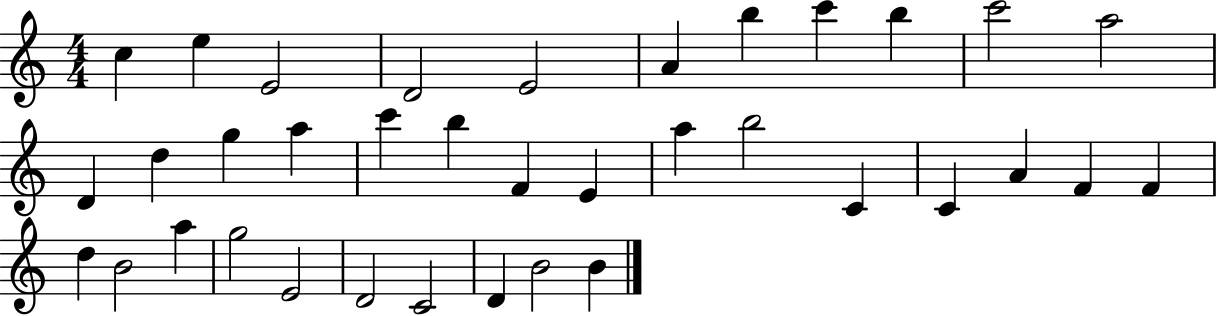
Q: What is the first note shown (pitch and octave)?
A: C5